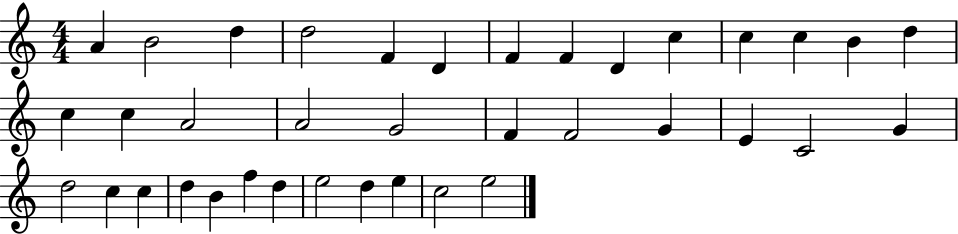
X:1
T:
M:4/4
L:1/8
K:C
A2 B4 d2 | d4 F2 D2 | F2 F2 D2 c2 | c2 c2 B2 d2 |
c2 c2 A4 | A4 G4 | F2 F4 G2 | E2 C4 G2 |
d4 c2 c2 | d2 B2 f2 d2 | e4 d2 e2 | c4 e4 |]